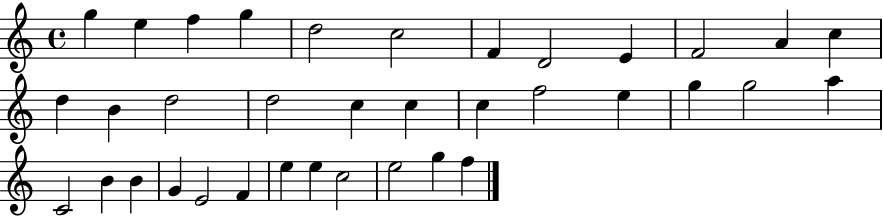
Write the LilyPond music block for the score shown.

{
  \clef treble
  \time 4/4
  \defaultTimeSignature
  \key c \major
  g''4 e''4 f''4 g''4 | d''2 c''2 | f'4 d'2 e'4 | f'2 a'4 c''4 | \break d''4 b'4 d''2 | d''2 c''4 c''4 | c''4 f''2 e''4 | g''4 g''2 a''4 | \break c'2 b'4 b'4 | g'4 e'2 f'4 | e''4 e''4 c''2 | e''2 g''4 f''4 | \break \bar "|."
}